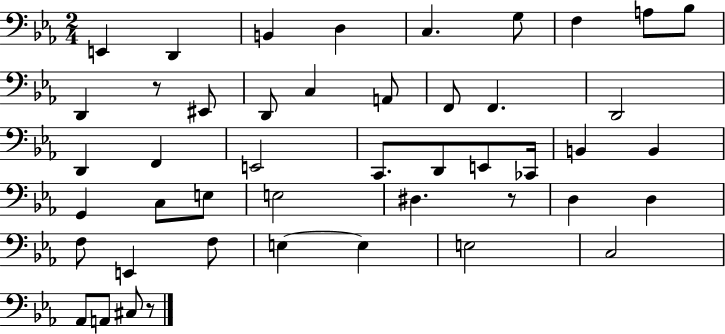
E2/q D2/q B2/q D3/q C3/q. G3/e F3/q A3/e Bb3/e D2/q R/e E#2/e D2/e C3/q A2/e F2/e F2/q. D2/h D2/q F2/q E2/h C2/e. D2/e E2/e Cb2/s B2/q B2/q G2/q C3/e E3/e E3/h D#3/q. R/e D3/q D3/q F3/e E2/q F3/e E3/q E3/q E3/h C3/h Ab2/e A2/e C#3/e R/e